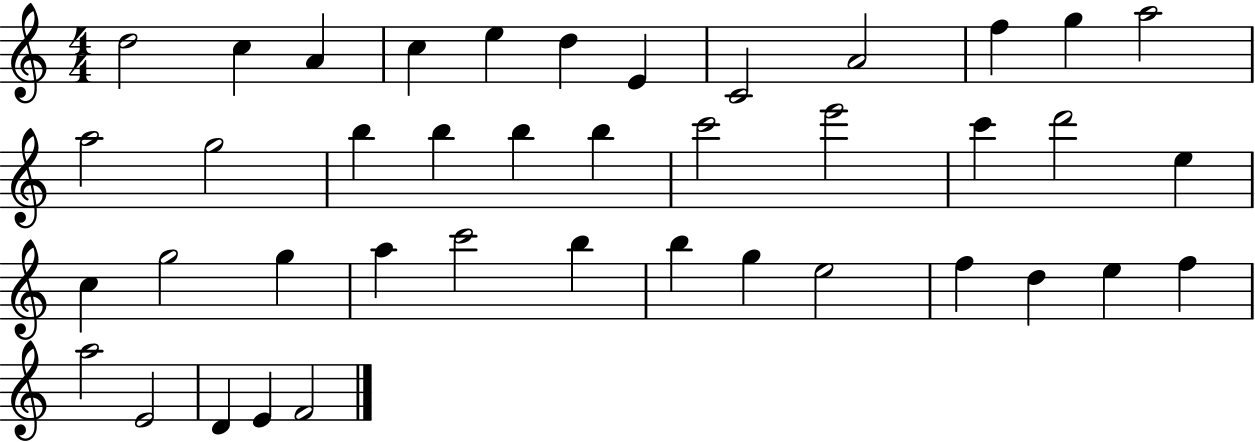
{
  \clef treble
  \numericTimeSignature
  \time 4/4
  \key c \major
  d''2 c''4 a'4 | c''4 e''4 d''4 e'4 | c'2 a'2 | f''4 g''4 a''2 | \break a''2 g''2 | b''4 b''4 b''4 b''4 | c'''2 e'''2 | c'''4 d'''2 e''4 | \break c''4 g''2 g''4 | a''4 c'''2 b''4 | b''4 g''4 e''2 | f''4 d''4 e''4 f''4 | \break a''2 e'2 | d'4 e'4 f'2 | \bar "|."
}